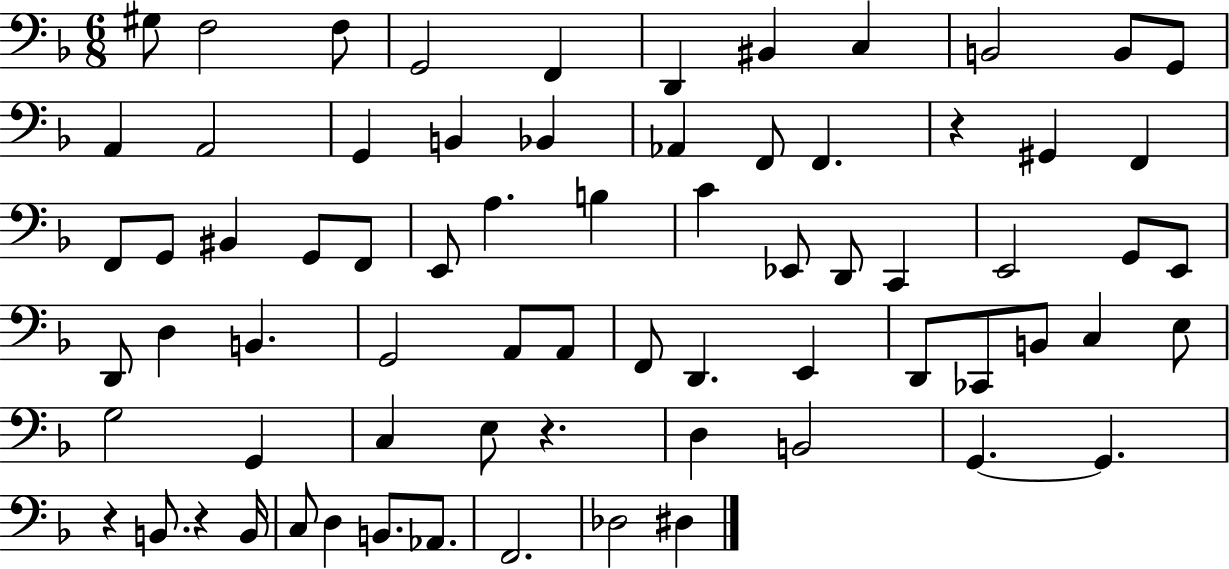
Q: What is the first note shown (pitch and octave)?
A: G#3